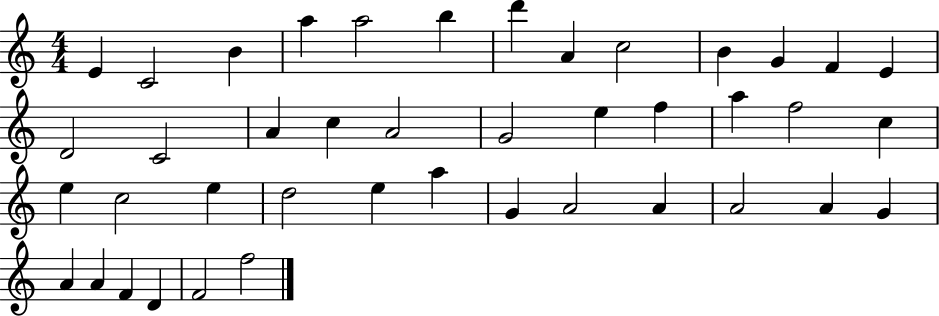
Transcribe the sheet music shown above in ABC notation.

X:1
T:
M:4/4
L:1/8
K:C
E2 C4 B2 | a2 a4 b2 | d'2 A2 c4 | B2 G2 F2 E2 |
D4 C4 | A2 c2 A4 | G4 e2 f2 | a2 f4 c2 |
e2 c4 e2 | d4 e2 a2 | G2 A4 A2 | A4 A2 G2 |
A2 A2 F2 D2 | F4 f4 |]